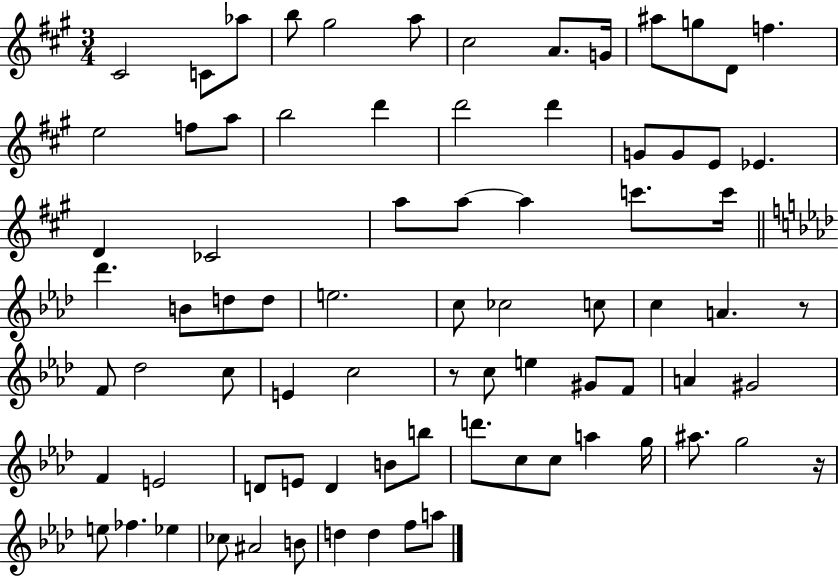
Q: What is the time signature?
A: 3/4